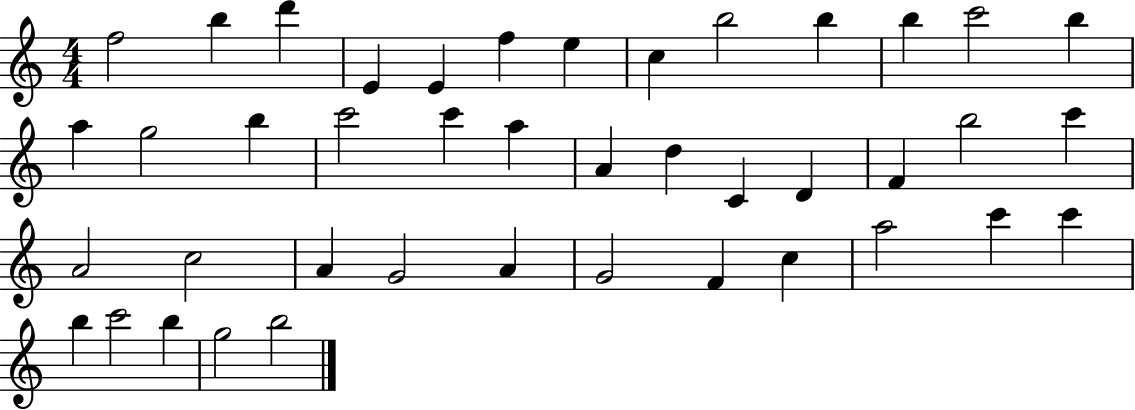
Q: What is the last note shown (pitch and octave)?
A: B5